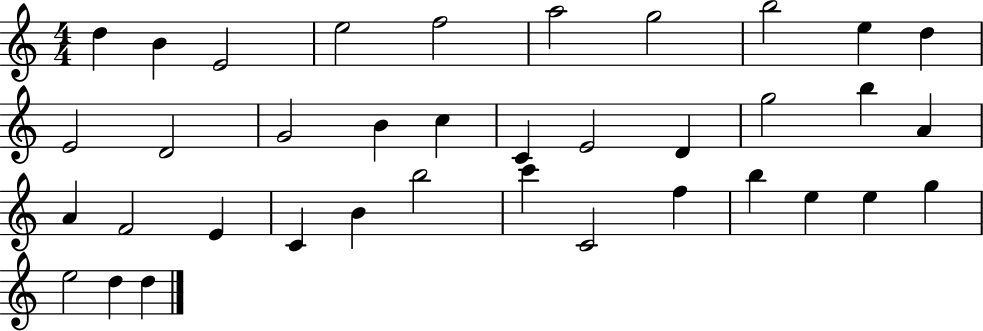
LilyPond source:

{
  \clef treble
  \numericTimeSignature
  \time 4/4
  \key c \major
  d''4 b'4 e'2 | e''2 f''2 | a''2 g''2 | b''2 e''4 d''4 | \break e'2 d'2 | g'2 b'4 c''4 | c'4 e'2 d'4 | g''2 b''4 a'4 | \break a'4 f'2 e'4 | c'4 b'4 b''2 | c'''4 c'2 f''4 | b''4 e''4 e''4 g''4 | \break e''2 d''4 d''4 | \bar "|."
}